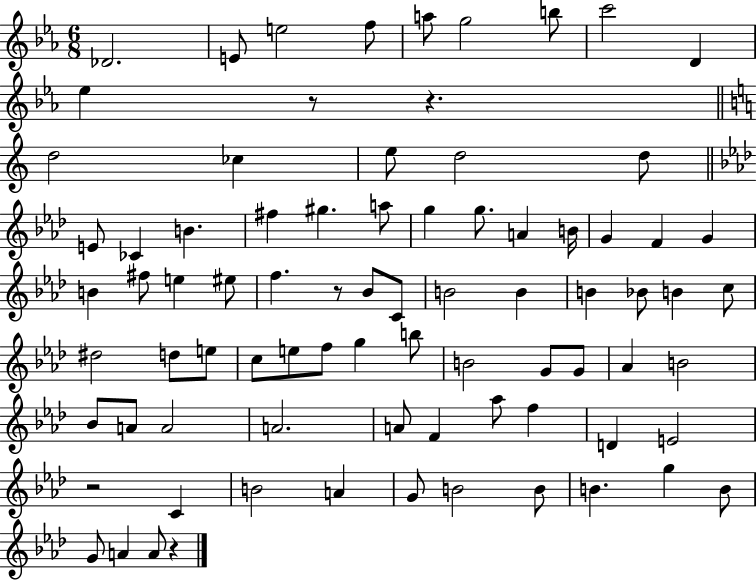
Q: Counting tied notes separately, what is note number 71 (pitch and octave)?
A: B4